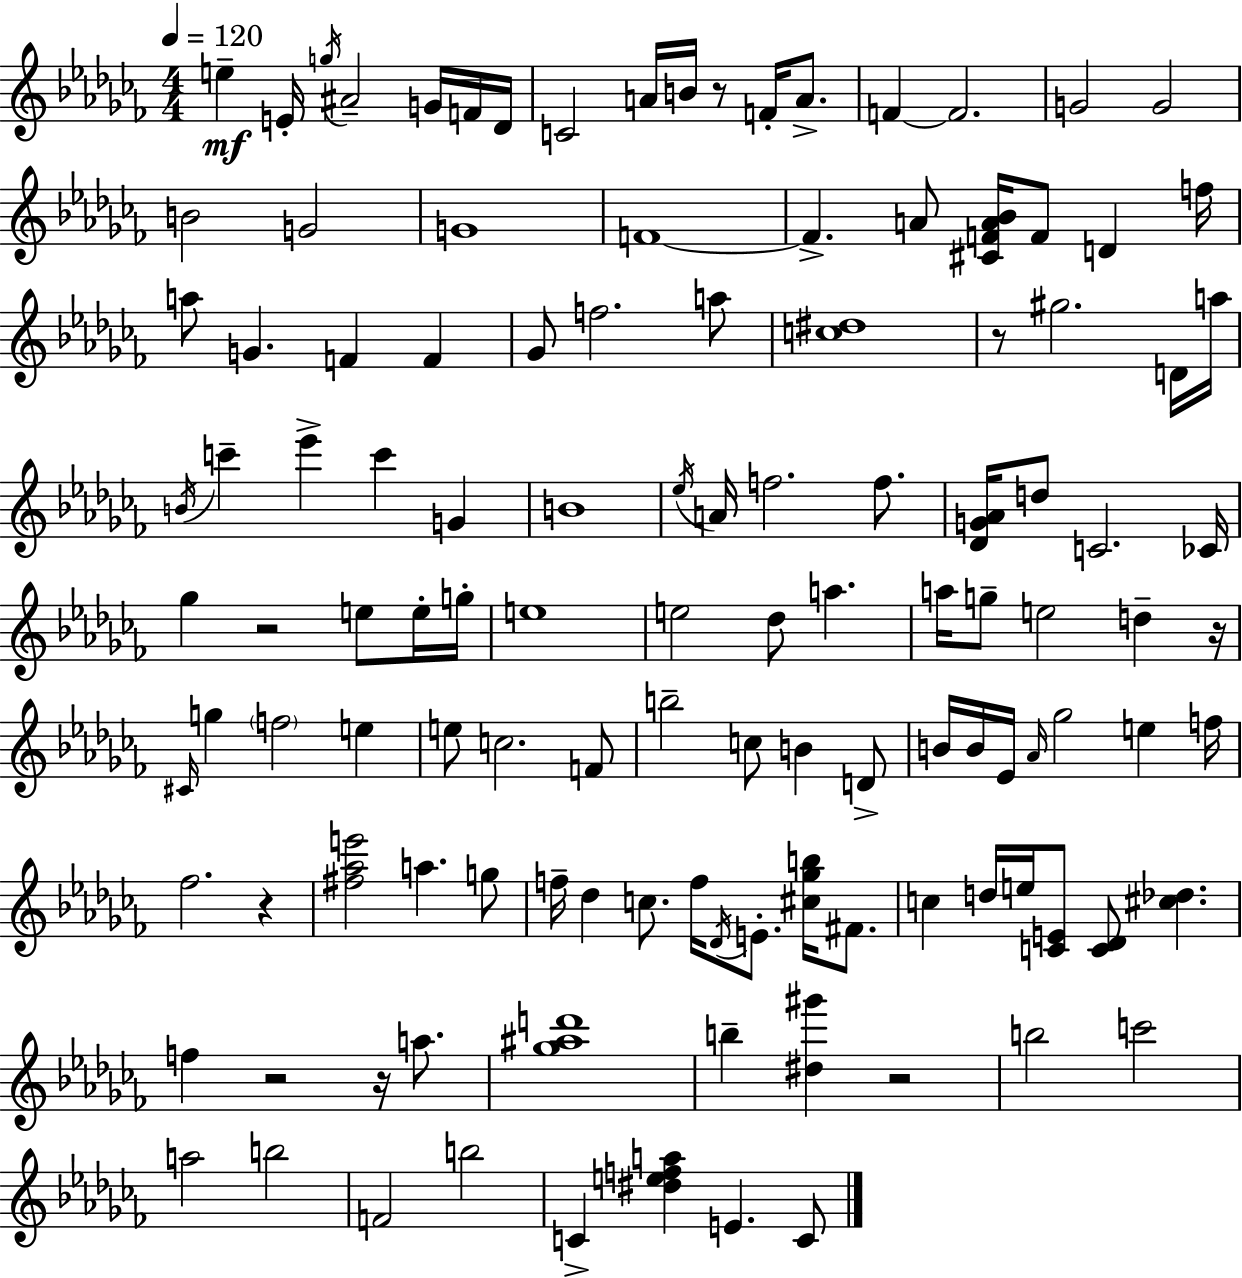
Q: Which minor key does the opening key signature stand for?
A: Ab minor